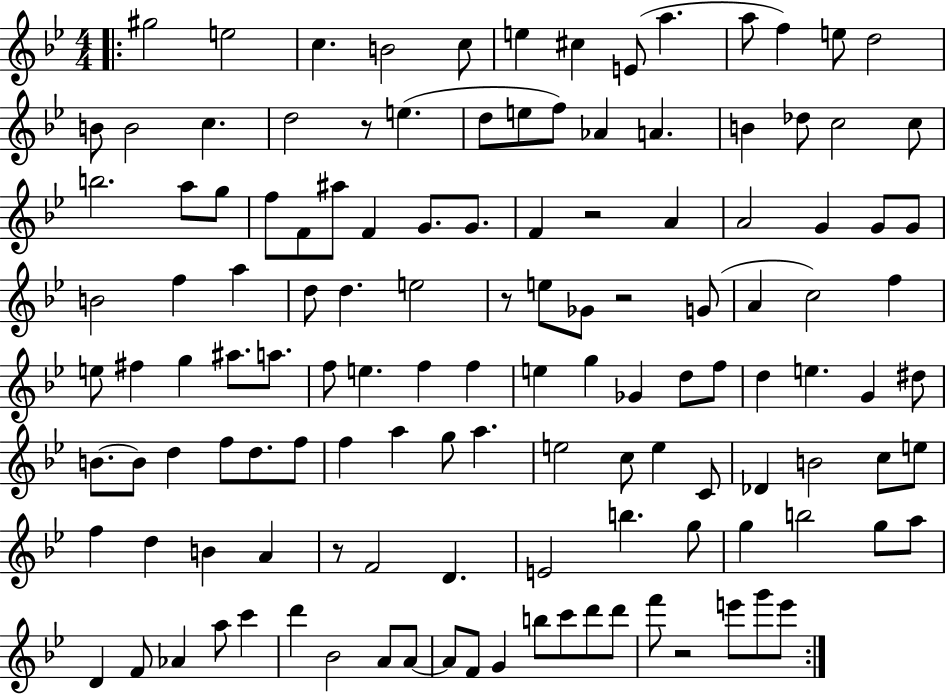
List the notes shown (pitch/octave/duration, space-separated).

G#5/h E5/h C5/q. B4/h C5/e E5/q C#5/q E4/e A5/q. A5/e F5/q E5/e D5/h B4/e B4/h C5/q. D5/h R/e E5/q. D5/e E5/e F5/e Ab4/q A4/q. B4/q Db5/e C5/h C5/e B5/h. A5/e G5/e F5/e F4/e A#5/e F4/q G4/e. G4/e. F4/q R/h A4/q A4/h G4/q G4/e G4/e B4/h F5/q A5/q D5/e D5/q. E5/h R/e E5/e Gb4/e R/h G4/e A4/q C5/h F5/q E5/e F#5/q G5/q A#5/e. A5/e. F5/e E5/q. F5/q F5/q E5/q G5/q Gb4/q D5/e F5/e D5/q E5/q. G4/q D#5/e B4/e. B4/e D5/q F5/e D5/e. F5/e F5/q A5/q G5/e A5/q. E5/h C5/e E5/q C4/e Db4/q B4/h C5/e E5/e F5/q D5/q B4/q A4/q R/e F4/h D4/q. E4/h B5/q. G5/e G5/q B5/h G5/e A5/e D4/q F4/e Ab4/q A5/e C6/q D6/q Bb4/h A4/e A4/e A4/e F4/e G4/q B5/e C6/e D6/e D6/e F6/e R/h E6/e G6/e E6/e